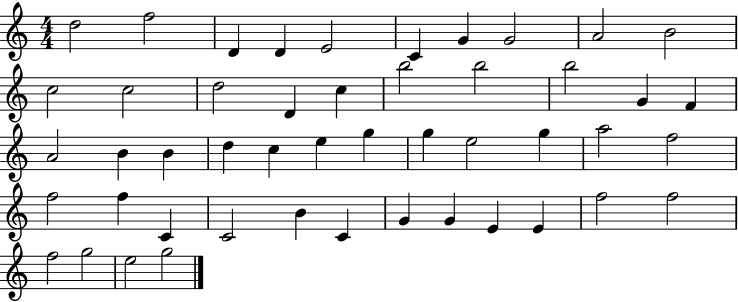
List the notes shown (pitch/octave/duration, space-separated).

D5/h F5/h D4/q D4/q E4/h C4/q G4/q G4/h A4/h B4/h C5/h C5/h D5/h D4/q C5/q B5/h B5/h B5/h G4/q F4/q A4/h B4/q B4/q D5/q C5/q E5/q G5/q G5/q E5/h G5/q A5/h F5/h F5/h F5/q C4/q C4/h B4/q C4/q G4/q G4/q E4/q E4/q F5/h F5/h F5/h G5/h E5/h G5/h